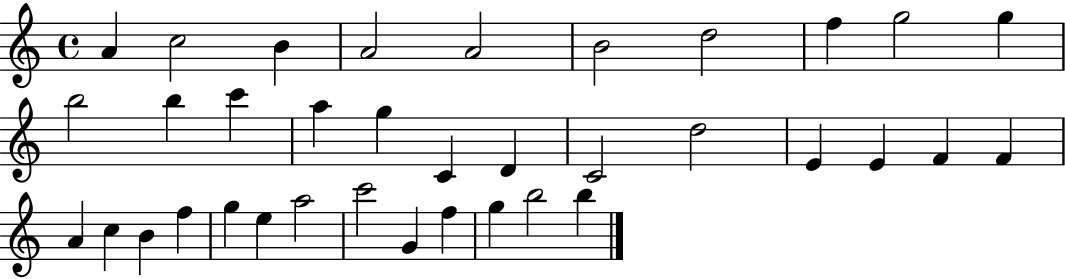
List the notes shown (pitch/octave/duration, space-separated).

A4/q C5/h B4/q A4/h A4/h B4/h D5/h F5/q G5/h G5/q B5/h B5/q C6/q A5/q G5/q C4/q D4/q C4/h D5/h E4/q E4/q F4/q F4/q A4/q C5/q B4/q F5/q G5/q E5/q A5/h C6/h G4/q F5/q G5/q B5/h B5/q